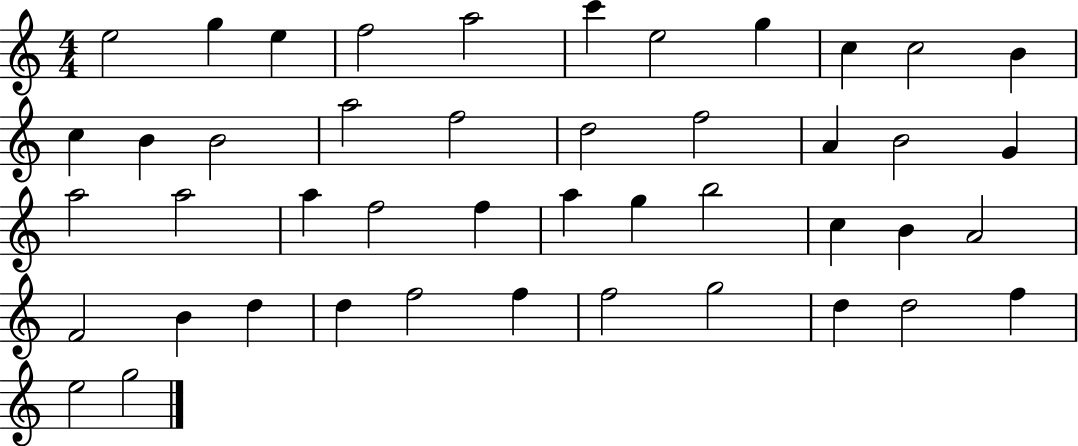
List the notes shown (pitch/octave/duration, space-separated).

E5/h G5/q E5/q F5/h A5/h C6/q E5/h G5/q C5/q C5/h B4/q C5/q B4/q B4/h A5/h F5/h D5/h F5/h A4/q B4/h G4/q A5/h A5/h A5/q F5/h F5/q A5/q G5/q B5/h C5/q B4/q A4/h F4/h B4/q D5/q D5/q F5/h F5/q F5/h G5/h D5/q D5/h F5/q E5/h G5/h